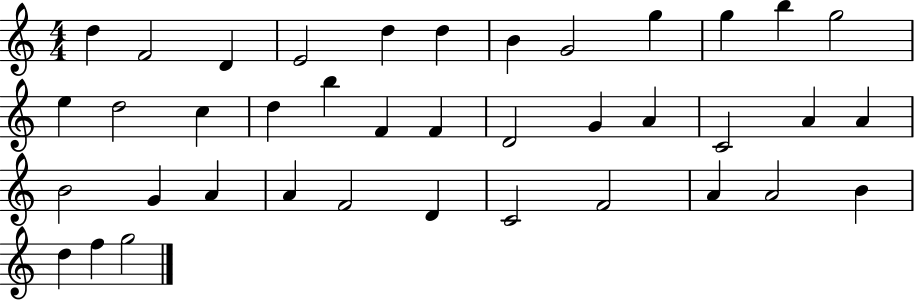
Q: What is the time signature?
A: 4/4